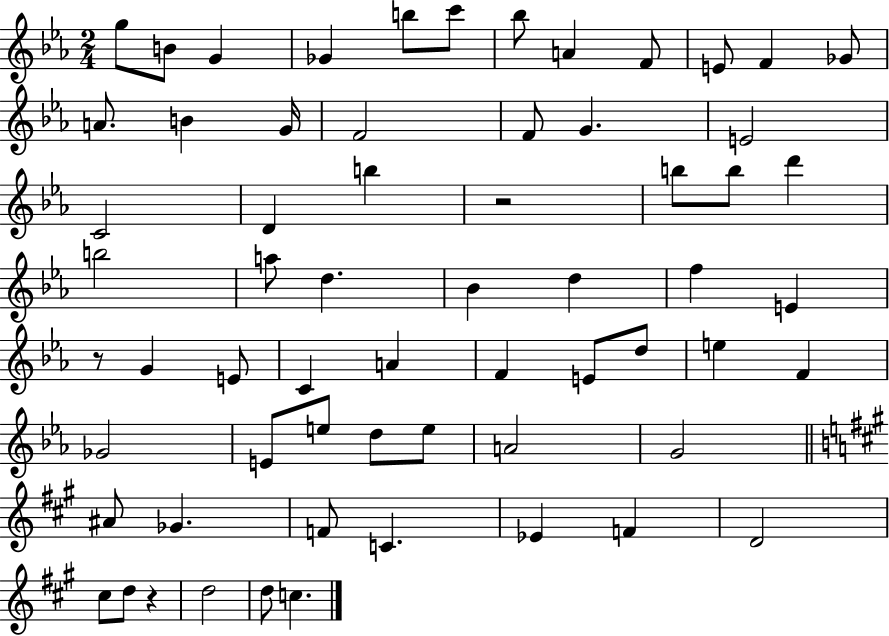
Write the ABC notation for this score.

X:1
T:
M:2/4
L:1/8
K:Eb
g =B G2 | _G2 =b c' | b =A2 F | =E F2 _G |
=A3/2 =B2 G/2 | F4 | F G3 | =E4 |
C4 | D2 =b2 | z4 | =b =b d'2 |
=b4 | =a d3 | B2 d2 | f2 =E2 |
z G2 =E | C2 =A2 | F2 =E d | =e2 F2 |
_G4 | =E =e d =e | =A4 | G4 ||
K:A
^A _G3 | =F =C3 | _E2 =F2 | D4 |
c d z2 | d4 | d =c3 |]